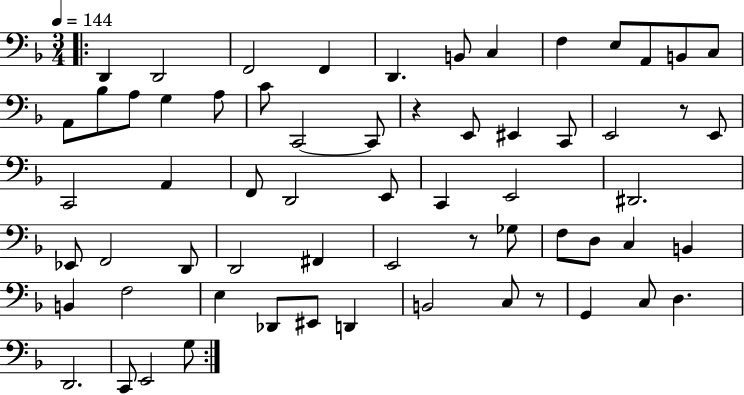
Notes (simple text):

D2/q D2/h F2/h F2/q D2/q. B2/e C3/q F3/q E3/e A2/e B2/e C3/e A2/e Bb3/e A3/e G3/q A3/e C4/e C2/h C2/e R/q E2/e E#2/q C2/e E2/h R/e E2/e C2/h A2/q F2/e D2/h E2/e C2/q E2/h D#2/h. Eb2/e F2/h D2/e D2/h F#2/q E2/h R/e Gb3/e F3/e D3/e C3/q B2/q B2/q F3/h E3/q Db2/e E#2/e D2/q B2/h C3/e R/e G2/q C3/e D3/q. D2/h. C2/e E2/h G3/e